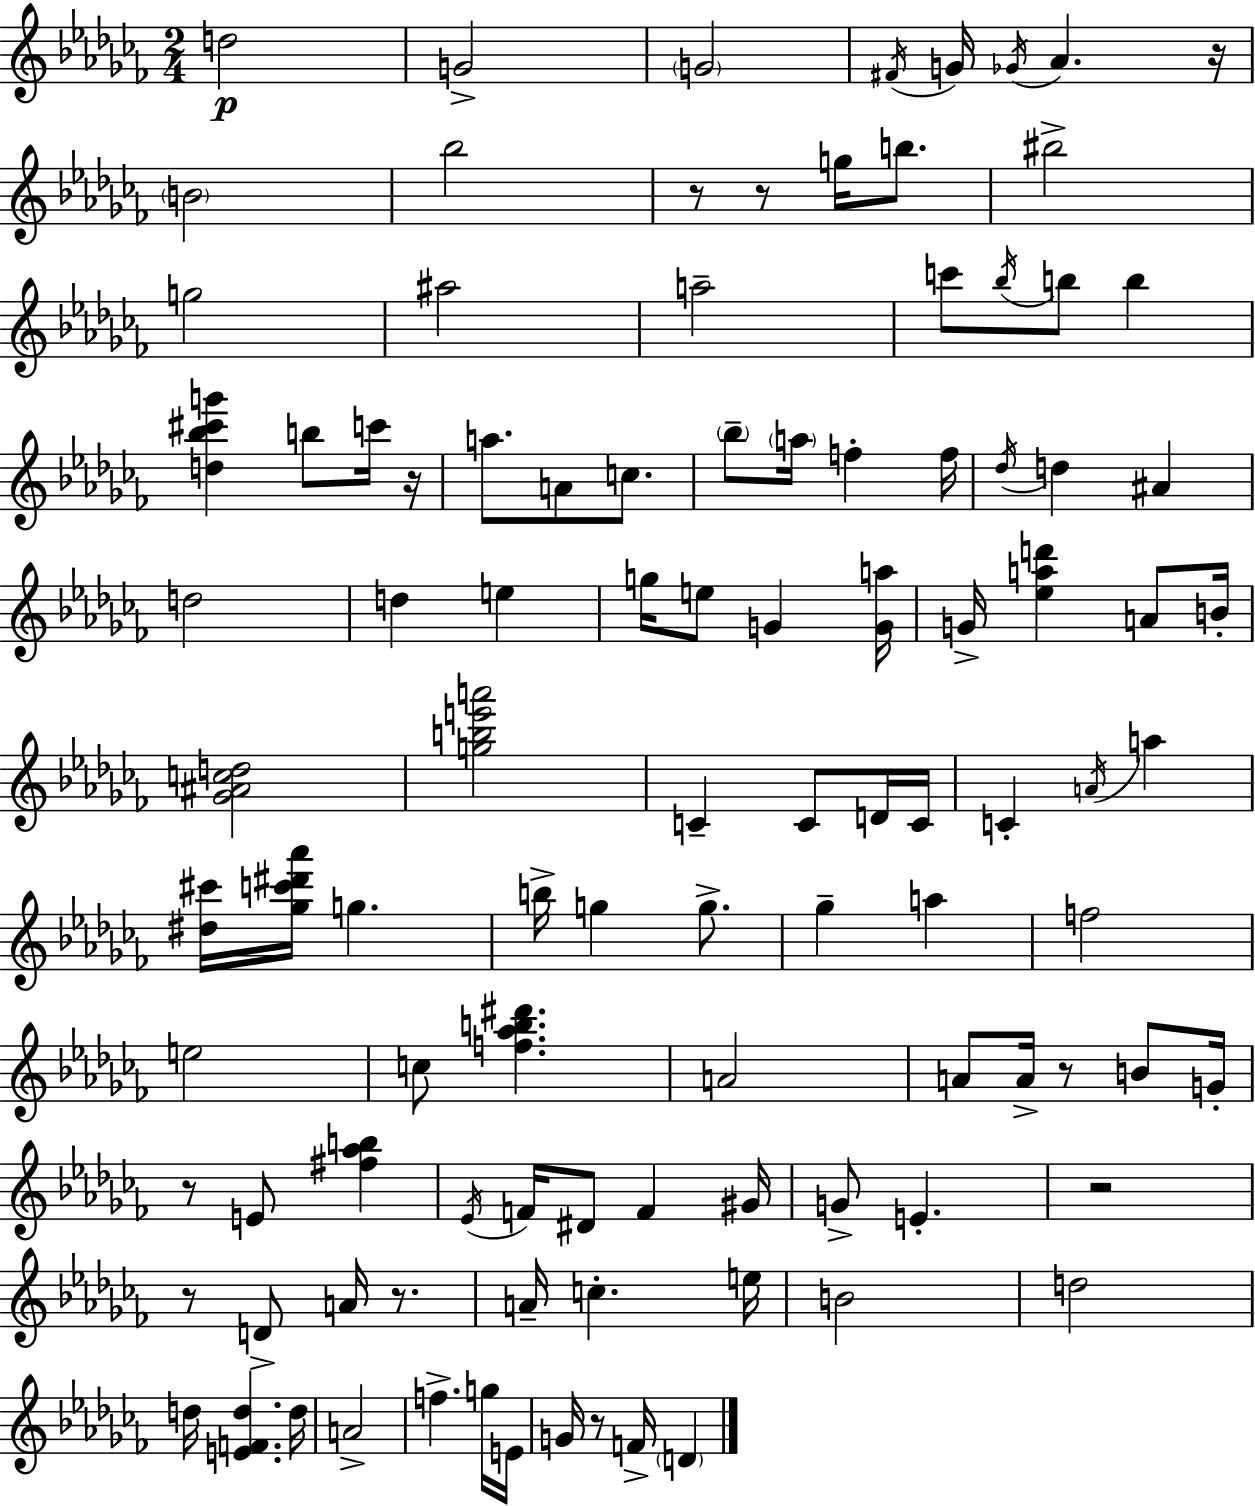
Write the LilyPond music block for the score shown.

{
  \clef treble
  \numericTimeSignature
  \time 2/4
  \key aes \minor
  d''2\p | g'2-> | \parenthesize g'2 | \acciaccatura { fis'16 } g'16 \acciaccatura { ges'16 } aes'4. r16 | \break \parenthesize b'2 | bes''2 | r8 r8 g''16 b''8. | bis''2-> | \break g''2 | ais''2 | a''2-- | c'''8 \acciaccatura { bes''16 } b''8 b''4 | \break <d'' bes'' cis''' g'''>4 b''8 c'''16 r16 | a''8. a'8 c''8. | \parenthesize bes''8-- \parenthesize a''16 f''4-. f''16 | \acciaccatura { des''16 } d''4 ais'4 | \break d''2 | d''4 e''4 | g''16 e''8 g'4 <g' a''>16 | g'16-> <ees'' a'' d'''>4 a'8 b'16-. | \break <ges' ais' c'' d''>2 | <g'' b'' e''' a'''>2 | c'4-- c'8 d'16 c'16 | c'4-. \acciaccatura { a'16 } a''4 | \break <dis'' cis'''>16 <ges'' c''' dis''' aes'''>16 g''4. | b''16-> g''4 g''8.-> | ges''4-- a''4 | f''2 | \break e''2 | c''8 <f'' aes'' b'' dis'''>4. | a'2 | a'8 a'16-> r8 b'8 g'16-. | \break r8 e'8 <fis'' aes'' b''>4 | \acciaccatura { ees'16 } f'16 dis'8 f'4 gis'16 | g'8-> e'4.-. | r2 | \break r8 d'8-> a'16 r8. | a'16-- c''4.-. e''16 | b'2 | d''2 | \break d''16 <e' f' d''>4. d''16 | a'2-> | f''4.-> g''16 e'16 | g'16 r8 f'16-> \parenthesize d'4 | \break \bar "|."
}